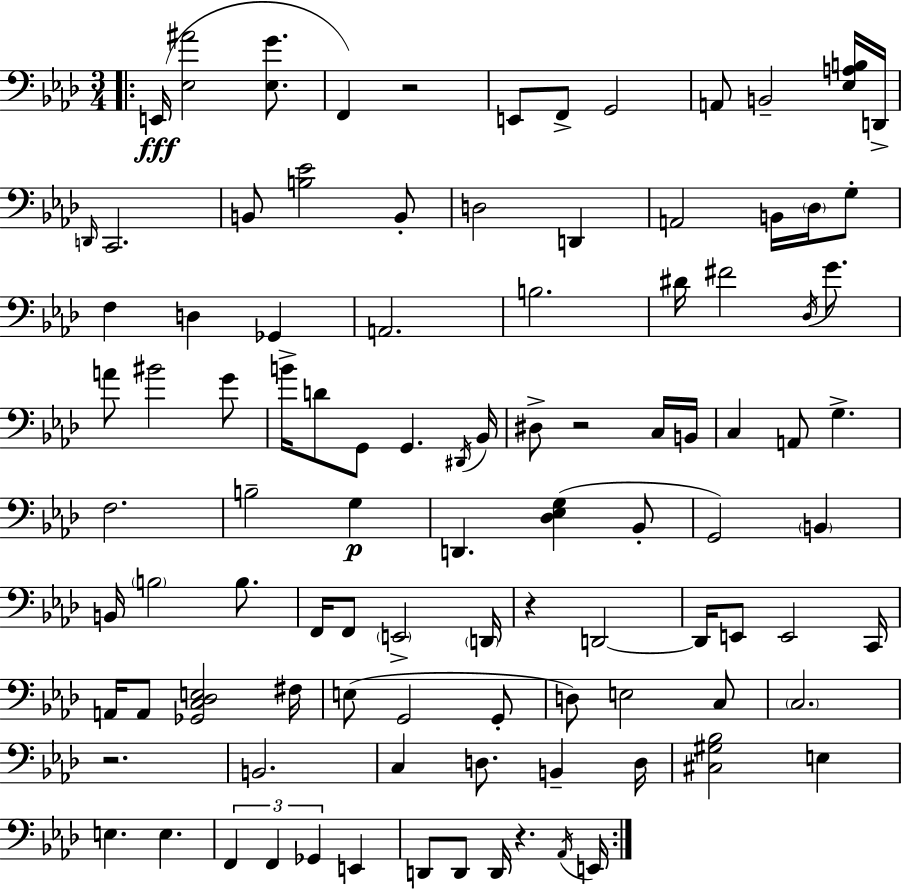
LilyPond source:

{
  \clef bass
  \numericTimeSignature
  \time 3/4
  \key f \minor
  \repeat volta 2 { \bar ".|:" e,16(\fff <ees ais'>2 <ees g'>8. | f,4) r2 | e,8 f,8-> g,2 | a,8 b,2-- <ees a b>16 d,16-> | \break \grace { d,16 } c,2. | b,8 <b ees'>2 b,8-. | d2 d,4 | a,2 b,16 \parenthesize des16 g8-. | \break f4 d4 ges,4 | a,2. | b2. | dis'16 fis'2 \acciaccatura { des16 } g'8. | \break a'8 bis'2 g'8 | b'16-> d'8 g,8 g,4. \acciaccatura { dis,16 } bes,16 | dis8-> r2 c16 b,16 | c4 a,8 g4.-> | \break f2. | b2-- g4\p | d,4. <des ees g>4( bes,8-. | g,2) \parenthesize b,4 | \break b,16 \parenthesize b2 b8. | f,16 f,8 \parenthesize e,2-> \parenthesize d,16 | r4 d,2~ | d,16 e,8 e,2 c,16 | \break a,16 a,8 <ges, c des e>2 fis16 | e8( g,2 g,8-. | d8) e2 c8 | \parenthesize c2. | \break r2. | b,2. | c4 d8. b,4-- d16 | <cis gis bes>2 e4 | \break e4. e4. | \tuplet 3/2 { f,4 f,4 ges,4 } e,4 | d,8 d,8 d,16 r4. \acciaccatura { aes,16 } e,16 | }
}